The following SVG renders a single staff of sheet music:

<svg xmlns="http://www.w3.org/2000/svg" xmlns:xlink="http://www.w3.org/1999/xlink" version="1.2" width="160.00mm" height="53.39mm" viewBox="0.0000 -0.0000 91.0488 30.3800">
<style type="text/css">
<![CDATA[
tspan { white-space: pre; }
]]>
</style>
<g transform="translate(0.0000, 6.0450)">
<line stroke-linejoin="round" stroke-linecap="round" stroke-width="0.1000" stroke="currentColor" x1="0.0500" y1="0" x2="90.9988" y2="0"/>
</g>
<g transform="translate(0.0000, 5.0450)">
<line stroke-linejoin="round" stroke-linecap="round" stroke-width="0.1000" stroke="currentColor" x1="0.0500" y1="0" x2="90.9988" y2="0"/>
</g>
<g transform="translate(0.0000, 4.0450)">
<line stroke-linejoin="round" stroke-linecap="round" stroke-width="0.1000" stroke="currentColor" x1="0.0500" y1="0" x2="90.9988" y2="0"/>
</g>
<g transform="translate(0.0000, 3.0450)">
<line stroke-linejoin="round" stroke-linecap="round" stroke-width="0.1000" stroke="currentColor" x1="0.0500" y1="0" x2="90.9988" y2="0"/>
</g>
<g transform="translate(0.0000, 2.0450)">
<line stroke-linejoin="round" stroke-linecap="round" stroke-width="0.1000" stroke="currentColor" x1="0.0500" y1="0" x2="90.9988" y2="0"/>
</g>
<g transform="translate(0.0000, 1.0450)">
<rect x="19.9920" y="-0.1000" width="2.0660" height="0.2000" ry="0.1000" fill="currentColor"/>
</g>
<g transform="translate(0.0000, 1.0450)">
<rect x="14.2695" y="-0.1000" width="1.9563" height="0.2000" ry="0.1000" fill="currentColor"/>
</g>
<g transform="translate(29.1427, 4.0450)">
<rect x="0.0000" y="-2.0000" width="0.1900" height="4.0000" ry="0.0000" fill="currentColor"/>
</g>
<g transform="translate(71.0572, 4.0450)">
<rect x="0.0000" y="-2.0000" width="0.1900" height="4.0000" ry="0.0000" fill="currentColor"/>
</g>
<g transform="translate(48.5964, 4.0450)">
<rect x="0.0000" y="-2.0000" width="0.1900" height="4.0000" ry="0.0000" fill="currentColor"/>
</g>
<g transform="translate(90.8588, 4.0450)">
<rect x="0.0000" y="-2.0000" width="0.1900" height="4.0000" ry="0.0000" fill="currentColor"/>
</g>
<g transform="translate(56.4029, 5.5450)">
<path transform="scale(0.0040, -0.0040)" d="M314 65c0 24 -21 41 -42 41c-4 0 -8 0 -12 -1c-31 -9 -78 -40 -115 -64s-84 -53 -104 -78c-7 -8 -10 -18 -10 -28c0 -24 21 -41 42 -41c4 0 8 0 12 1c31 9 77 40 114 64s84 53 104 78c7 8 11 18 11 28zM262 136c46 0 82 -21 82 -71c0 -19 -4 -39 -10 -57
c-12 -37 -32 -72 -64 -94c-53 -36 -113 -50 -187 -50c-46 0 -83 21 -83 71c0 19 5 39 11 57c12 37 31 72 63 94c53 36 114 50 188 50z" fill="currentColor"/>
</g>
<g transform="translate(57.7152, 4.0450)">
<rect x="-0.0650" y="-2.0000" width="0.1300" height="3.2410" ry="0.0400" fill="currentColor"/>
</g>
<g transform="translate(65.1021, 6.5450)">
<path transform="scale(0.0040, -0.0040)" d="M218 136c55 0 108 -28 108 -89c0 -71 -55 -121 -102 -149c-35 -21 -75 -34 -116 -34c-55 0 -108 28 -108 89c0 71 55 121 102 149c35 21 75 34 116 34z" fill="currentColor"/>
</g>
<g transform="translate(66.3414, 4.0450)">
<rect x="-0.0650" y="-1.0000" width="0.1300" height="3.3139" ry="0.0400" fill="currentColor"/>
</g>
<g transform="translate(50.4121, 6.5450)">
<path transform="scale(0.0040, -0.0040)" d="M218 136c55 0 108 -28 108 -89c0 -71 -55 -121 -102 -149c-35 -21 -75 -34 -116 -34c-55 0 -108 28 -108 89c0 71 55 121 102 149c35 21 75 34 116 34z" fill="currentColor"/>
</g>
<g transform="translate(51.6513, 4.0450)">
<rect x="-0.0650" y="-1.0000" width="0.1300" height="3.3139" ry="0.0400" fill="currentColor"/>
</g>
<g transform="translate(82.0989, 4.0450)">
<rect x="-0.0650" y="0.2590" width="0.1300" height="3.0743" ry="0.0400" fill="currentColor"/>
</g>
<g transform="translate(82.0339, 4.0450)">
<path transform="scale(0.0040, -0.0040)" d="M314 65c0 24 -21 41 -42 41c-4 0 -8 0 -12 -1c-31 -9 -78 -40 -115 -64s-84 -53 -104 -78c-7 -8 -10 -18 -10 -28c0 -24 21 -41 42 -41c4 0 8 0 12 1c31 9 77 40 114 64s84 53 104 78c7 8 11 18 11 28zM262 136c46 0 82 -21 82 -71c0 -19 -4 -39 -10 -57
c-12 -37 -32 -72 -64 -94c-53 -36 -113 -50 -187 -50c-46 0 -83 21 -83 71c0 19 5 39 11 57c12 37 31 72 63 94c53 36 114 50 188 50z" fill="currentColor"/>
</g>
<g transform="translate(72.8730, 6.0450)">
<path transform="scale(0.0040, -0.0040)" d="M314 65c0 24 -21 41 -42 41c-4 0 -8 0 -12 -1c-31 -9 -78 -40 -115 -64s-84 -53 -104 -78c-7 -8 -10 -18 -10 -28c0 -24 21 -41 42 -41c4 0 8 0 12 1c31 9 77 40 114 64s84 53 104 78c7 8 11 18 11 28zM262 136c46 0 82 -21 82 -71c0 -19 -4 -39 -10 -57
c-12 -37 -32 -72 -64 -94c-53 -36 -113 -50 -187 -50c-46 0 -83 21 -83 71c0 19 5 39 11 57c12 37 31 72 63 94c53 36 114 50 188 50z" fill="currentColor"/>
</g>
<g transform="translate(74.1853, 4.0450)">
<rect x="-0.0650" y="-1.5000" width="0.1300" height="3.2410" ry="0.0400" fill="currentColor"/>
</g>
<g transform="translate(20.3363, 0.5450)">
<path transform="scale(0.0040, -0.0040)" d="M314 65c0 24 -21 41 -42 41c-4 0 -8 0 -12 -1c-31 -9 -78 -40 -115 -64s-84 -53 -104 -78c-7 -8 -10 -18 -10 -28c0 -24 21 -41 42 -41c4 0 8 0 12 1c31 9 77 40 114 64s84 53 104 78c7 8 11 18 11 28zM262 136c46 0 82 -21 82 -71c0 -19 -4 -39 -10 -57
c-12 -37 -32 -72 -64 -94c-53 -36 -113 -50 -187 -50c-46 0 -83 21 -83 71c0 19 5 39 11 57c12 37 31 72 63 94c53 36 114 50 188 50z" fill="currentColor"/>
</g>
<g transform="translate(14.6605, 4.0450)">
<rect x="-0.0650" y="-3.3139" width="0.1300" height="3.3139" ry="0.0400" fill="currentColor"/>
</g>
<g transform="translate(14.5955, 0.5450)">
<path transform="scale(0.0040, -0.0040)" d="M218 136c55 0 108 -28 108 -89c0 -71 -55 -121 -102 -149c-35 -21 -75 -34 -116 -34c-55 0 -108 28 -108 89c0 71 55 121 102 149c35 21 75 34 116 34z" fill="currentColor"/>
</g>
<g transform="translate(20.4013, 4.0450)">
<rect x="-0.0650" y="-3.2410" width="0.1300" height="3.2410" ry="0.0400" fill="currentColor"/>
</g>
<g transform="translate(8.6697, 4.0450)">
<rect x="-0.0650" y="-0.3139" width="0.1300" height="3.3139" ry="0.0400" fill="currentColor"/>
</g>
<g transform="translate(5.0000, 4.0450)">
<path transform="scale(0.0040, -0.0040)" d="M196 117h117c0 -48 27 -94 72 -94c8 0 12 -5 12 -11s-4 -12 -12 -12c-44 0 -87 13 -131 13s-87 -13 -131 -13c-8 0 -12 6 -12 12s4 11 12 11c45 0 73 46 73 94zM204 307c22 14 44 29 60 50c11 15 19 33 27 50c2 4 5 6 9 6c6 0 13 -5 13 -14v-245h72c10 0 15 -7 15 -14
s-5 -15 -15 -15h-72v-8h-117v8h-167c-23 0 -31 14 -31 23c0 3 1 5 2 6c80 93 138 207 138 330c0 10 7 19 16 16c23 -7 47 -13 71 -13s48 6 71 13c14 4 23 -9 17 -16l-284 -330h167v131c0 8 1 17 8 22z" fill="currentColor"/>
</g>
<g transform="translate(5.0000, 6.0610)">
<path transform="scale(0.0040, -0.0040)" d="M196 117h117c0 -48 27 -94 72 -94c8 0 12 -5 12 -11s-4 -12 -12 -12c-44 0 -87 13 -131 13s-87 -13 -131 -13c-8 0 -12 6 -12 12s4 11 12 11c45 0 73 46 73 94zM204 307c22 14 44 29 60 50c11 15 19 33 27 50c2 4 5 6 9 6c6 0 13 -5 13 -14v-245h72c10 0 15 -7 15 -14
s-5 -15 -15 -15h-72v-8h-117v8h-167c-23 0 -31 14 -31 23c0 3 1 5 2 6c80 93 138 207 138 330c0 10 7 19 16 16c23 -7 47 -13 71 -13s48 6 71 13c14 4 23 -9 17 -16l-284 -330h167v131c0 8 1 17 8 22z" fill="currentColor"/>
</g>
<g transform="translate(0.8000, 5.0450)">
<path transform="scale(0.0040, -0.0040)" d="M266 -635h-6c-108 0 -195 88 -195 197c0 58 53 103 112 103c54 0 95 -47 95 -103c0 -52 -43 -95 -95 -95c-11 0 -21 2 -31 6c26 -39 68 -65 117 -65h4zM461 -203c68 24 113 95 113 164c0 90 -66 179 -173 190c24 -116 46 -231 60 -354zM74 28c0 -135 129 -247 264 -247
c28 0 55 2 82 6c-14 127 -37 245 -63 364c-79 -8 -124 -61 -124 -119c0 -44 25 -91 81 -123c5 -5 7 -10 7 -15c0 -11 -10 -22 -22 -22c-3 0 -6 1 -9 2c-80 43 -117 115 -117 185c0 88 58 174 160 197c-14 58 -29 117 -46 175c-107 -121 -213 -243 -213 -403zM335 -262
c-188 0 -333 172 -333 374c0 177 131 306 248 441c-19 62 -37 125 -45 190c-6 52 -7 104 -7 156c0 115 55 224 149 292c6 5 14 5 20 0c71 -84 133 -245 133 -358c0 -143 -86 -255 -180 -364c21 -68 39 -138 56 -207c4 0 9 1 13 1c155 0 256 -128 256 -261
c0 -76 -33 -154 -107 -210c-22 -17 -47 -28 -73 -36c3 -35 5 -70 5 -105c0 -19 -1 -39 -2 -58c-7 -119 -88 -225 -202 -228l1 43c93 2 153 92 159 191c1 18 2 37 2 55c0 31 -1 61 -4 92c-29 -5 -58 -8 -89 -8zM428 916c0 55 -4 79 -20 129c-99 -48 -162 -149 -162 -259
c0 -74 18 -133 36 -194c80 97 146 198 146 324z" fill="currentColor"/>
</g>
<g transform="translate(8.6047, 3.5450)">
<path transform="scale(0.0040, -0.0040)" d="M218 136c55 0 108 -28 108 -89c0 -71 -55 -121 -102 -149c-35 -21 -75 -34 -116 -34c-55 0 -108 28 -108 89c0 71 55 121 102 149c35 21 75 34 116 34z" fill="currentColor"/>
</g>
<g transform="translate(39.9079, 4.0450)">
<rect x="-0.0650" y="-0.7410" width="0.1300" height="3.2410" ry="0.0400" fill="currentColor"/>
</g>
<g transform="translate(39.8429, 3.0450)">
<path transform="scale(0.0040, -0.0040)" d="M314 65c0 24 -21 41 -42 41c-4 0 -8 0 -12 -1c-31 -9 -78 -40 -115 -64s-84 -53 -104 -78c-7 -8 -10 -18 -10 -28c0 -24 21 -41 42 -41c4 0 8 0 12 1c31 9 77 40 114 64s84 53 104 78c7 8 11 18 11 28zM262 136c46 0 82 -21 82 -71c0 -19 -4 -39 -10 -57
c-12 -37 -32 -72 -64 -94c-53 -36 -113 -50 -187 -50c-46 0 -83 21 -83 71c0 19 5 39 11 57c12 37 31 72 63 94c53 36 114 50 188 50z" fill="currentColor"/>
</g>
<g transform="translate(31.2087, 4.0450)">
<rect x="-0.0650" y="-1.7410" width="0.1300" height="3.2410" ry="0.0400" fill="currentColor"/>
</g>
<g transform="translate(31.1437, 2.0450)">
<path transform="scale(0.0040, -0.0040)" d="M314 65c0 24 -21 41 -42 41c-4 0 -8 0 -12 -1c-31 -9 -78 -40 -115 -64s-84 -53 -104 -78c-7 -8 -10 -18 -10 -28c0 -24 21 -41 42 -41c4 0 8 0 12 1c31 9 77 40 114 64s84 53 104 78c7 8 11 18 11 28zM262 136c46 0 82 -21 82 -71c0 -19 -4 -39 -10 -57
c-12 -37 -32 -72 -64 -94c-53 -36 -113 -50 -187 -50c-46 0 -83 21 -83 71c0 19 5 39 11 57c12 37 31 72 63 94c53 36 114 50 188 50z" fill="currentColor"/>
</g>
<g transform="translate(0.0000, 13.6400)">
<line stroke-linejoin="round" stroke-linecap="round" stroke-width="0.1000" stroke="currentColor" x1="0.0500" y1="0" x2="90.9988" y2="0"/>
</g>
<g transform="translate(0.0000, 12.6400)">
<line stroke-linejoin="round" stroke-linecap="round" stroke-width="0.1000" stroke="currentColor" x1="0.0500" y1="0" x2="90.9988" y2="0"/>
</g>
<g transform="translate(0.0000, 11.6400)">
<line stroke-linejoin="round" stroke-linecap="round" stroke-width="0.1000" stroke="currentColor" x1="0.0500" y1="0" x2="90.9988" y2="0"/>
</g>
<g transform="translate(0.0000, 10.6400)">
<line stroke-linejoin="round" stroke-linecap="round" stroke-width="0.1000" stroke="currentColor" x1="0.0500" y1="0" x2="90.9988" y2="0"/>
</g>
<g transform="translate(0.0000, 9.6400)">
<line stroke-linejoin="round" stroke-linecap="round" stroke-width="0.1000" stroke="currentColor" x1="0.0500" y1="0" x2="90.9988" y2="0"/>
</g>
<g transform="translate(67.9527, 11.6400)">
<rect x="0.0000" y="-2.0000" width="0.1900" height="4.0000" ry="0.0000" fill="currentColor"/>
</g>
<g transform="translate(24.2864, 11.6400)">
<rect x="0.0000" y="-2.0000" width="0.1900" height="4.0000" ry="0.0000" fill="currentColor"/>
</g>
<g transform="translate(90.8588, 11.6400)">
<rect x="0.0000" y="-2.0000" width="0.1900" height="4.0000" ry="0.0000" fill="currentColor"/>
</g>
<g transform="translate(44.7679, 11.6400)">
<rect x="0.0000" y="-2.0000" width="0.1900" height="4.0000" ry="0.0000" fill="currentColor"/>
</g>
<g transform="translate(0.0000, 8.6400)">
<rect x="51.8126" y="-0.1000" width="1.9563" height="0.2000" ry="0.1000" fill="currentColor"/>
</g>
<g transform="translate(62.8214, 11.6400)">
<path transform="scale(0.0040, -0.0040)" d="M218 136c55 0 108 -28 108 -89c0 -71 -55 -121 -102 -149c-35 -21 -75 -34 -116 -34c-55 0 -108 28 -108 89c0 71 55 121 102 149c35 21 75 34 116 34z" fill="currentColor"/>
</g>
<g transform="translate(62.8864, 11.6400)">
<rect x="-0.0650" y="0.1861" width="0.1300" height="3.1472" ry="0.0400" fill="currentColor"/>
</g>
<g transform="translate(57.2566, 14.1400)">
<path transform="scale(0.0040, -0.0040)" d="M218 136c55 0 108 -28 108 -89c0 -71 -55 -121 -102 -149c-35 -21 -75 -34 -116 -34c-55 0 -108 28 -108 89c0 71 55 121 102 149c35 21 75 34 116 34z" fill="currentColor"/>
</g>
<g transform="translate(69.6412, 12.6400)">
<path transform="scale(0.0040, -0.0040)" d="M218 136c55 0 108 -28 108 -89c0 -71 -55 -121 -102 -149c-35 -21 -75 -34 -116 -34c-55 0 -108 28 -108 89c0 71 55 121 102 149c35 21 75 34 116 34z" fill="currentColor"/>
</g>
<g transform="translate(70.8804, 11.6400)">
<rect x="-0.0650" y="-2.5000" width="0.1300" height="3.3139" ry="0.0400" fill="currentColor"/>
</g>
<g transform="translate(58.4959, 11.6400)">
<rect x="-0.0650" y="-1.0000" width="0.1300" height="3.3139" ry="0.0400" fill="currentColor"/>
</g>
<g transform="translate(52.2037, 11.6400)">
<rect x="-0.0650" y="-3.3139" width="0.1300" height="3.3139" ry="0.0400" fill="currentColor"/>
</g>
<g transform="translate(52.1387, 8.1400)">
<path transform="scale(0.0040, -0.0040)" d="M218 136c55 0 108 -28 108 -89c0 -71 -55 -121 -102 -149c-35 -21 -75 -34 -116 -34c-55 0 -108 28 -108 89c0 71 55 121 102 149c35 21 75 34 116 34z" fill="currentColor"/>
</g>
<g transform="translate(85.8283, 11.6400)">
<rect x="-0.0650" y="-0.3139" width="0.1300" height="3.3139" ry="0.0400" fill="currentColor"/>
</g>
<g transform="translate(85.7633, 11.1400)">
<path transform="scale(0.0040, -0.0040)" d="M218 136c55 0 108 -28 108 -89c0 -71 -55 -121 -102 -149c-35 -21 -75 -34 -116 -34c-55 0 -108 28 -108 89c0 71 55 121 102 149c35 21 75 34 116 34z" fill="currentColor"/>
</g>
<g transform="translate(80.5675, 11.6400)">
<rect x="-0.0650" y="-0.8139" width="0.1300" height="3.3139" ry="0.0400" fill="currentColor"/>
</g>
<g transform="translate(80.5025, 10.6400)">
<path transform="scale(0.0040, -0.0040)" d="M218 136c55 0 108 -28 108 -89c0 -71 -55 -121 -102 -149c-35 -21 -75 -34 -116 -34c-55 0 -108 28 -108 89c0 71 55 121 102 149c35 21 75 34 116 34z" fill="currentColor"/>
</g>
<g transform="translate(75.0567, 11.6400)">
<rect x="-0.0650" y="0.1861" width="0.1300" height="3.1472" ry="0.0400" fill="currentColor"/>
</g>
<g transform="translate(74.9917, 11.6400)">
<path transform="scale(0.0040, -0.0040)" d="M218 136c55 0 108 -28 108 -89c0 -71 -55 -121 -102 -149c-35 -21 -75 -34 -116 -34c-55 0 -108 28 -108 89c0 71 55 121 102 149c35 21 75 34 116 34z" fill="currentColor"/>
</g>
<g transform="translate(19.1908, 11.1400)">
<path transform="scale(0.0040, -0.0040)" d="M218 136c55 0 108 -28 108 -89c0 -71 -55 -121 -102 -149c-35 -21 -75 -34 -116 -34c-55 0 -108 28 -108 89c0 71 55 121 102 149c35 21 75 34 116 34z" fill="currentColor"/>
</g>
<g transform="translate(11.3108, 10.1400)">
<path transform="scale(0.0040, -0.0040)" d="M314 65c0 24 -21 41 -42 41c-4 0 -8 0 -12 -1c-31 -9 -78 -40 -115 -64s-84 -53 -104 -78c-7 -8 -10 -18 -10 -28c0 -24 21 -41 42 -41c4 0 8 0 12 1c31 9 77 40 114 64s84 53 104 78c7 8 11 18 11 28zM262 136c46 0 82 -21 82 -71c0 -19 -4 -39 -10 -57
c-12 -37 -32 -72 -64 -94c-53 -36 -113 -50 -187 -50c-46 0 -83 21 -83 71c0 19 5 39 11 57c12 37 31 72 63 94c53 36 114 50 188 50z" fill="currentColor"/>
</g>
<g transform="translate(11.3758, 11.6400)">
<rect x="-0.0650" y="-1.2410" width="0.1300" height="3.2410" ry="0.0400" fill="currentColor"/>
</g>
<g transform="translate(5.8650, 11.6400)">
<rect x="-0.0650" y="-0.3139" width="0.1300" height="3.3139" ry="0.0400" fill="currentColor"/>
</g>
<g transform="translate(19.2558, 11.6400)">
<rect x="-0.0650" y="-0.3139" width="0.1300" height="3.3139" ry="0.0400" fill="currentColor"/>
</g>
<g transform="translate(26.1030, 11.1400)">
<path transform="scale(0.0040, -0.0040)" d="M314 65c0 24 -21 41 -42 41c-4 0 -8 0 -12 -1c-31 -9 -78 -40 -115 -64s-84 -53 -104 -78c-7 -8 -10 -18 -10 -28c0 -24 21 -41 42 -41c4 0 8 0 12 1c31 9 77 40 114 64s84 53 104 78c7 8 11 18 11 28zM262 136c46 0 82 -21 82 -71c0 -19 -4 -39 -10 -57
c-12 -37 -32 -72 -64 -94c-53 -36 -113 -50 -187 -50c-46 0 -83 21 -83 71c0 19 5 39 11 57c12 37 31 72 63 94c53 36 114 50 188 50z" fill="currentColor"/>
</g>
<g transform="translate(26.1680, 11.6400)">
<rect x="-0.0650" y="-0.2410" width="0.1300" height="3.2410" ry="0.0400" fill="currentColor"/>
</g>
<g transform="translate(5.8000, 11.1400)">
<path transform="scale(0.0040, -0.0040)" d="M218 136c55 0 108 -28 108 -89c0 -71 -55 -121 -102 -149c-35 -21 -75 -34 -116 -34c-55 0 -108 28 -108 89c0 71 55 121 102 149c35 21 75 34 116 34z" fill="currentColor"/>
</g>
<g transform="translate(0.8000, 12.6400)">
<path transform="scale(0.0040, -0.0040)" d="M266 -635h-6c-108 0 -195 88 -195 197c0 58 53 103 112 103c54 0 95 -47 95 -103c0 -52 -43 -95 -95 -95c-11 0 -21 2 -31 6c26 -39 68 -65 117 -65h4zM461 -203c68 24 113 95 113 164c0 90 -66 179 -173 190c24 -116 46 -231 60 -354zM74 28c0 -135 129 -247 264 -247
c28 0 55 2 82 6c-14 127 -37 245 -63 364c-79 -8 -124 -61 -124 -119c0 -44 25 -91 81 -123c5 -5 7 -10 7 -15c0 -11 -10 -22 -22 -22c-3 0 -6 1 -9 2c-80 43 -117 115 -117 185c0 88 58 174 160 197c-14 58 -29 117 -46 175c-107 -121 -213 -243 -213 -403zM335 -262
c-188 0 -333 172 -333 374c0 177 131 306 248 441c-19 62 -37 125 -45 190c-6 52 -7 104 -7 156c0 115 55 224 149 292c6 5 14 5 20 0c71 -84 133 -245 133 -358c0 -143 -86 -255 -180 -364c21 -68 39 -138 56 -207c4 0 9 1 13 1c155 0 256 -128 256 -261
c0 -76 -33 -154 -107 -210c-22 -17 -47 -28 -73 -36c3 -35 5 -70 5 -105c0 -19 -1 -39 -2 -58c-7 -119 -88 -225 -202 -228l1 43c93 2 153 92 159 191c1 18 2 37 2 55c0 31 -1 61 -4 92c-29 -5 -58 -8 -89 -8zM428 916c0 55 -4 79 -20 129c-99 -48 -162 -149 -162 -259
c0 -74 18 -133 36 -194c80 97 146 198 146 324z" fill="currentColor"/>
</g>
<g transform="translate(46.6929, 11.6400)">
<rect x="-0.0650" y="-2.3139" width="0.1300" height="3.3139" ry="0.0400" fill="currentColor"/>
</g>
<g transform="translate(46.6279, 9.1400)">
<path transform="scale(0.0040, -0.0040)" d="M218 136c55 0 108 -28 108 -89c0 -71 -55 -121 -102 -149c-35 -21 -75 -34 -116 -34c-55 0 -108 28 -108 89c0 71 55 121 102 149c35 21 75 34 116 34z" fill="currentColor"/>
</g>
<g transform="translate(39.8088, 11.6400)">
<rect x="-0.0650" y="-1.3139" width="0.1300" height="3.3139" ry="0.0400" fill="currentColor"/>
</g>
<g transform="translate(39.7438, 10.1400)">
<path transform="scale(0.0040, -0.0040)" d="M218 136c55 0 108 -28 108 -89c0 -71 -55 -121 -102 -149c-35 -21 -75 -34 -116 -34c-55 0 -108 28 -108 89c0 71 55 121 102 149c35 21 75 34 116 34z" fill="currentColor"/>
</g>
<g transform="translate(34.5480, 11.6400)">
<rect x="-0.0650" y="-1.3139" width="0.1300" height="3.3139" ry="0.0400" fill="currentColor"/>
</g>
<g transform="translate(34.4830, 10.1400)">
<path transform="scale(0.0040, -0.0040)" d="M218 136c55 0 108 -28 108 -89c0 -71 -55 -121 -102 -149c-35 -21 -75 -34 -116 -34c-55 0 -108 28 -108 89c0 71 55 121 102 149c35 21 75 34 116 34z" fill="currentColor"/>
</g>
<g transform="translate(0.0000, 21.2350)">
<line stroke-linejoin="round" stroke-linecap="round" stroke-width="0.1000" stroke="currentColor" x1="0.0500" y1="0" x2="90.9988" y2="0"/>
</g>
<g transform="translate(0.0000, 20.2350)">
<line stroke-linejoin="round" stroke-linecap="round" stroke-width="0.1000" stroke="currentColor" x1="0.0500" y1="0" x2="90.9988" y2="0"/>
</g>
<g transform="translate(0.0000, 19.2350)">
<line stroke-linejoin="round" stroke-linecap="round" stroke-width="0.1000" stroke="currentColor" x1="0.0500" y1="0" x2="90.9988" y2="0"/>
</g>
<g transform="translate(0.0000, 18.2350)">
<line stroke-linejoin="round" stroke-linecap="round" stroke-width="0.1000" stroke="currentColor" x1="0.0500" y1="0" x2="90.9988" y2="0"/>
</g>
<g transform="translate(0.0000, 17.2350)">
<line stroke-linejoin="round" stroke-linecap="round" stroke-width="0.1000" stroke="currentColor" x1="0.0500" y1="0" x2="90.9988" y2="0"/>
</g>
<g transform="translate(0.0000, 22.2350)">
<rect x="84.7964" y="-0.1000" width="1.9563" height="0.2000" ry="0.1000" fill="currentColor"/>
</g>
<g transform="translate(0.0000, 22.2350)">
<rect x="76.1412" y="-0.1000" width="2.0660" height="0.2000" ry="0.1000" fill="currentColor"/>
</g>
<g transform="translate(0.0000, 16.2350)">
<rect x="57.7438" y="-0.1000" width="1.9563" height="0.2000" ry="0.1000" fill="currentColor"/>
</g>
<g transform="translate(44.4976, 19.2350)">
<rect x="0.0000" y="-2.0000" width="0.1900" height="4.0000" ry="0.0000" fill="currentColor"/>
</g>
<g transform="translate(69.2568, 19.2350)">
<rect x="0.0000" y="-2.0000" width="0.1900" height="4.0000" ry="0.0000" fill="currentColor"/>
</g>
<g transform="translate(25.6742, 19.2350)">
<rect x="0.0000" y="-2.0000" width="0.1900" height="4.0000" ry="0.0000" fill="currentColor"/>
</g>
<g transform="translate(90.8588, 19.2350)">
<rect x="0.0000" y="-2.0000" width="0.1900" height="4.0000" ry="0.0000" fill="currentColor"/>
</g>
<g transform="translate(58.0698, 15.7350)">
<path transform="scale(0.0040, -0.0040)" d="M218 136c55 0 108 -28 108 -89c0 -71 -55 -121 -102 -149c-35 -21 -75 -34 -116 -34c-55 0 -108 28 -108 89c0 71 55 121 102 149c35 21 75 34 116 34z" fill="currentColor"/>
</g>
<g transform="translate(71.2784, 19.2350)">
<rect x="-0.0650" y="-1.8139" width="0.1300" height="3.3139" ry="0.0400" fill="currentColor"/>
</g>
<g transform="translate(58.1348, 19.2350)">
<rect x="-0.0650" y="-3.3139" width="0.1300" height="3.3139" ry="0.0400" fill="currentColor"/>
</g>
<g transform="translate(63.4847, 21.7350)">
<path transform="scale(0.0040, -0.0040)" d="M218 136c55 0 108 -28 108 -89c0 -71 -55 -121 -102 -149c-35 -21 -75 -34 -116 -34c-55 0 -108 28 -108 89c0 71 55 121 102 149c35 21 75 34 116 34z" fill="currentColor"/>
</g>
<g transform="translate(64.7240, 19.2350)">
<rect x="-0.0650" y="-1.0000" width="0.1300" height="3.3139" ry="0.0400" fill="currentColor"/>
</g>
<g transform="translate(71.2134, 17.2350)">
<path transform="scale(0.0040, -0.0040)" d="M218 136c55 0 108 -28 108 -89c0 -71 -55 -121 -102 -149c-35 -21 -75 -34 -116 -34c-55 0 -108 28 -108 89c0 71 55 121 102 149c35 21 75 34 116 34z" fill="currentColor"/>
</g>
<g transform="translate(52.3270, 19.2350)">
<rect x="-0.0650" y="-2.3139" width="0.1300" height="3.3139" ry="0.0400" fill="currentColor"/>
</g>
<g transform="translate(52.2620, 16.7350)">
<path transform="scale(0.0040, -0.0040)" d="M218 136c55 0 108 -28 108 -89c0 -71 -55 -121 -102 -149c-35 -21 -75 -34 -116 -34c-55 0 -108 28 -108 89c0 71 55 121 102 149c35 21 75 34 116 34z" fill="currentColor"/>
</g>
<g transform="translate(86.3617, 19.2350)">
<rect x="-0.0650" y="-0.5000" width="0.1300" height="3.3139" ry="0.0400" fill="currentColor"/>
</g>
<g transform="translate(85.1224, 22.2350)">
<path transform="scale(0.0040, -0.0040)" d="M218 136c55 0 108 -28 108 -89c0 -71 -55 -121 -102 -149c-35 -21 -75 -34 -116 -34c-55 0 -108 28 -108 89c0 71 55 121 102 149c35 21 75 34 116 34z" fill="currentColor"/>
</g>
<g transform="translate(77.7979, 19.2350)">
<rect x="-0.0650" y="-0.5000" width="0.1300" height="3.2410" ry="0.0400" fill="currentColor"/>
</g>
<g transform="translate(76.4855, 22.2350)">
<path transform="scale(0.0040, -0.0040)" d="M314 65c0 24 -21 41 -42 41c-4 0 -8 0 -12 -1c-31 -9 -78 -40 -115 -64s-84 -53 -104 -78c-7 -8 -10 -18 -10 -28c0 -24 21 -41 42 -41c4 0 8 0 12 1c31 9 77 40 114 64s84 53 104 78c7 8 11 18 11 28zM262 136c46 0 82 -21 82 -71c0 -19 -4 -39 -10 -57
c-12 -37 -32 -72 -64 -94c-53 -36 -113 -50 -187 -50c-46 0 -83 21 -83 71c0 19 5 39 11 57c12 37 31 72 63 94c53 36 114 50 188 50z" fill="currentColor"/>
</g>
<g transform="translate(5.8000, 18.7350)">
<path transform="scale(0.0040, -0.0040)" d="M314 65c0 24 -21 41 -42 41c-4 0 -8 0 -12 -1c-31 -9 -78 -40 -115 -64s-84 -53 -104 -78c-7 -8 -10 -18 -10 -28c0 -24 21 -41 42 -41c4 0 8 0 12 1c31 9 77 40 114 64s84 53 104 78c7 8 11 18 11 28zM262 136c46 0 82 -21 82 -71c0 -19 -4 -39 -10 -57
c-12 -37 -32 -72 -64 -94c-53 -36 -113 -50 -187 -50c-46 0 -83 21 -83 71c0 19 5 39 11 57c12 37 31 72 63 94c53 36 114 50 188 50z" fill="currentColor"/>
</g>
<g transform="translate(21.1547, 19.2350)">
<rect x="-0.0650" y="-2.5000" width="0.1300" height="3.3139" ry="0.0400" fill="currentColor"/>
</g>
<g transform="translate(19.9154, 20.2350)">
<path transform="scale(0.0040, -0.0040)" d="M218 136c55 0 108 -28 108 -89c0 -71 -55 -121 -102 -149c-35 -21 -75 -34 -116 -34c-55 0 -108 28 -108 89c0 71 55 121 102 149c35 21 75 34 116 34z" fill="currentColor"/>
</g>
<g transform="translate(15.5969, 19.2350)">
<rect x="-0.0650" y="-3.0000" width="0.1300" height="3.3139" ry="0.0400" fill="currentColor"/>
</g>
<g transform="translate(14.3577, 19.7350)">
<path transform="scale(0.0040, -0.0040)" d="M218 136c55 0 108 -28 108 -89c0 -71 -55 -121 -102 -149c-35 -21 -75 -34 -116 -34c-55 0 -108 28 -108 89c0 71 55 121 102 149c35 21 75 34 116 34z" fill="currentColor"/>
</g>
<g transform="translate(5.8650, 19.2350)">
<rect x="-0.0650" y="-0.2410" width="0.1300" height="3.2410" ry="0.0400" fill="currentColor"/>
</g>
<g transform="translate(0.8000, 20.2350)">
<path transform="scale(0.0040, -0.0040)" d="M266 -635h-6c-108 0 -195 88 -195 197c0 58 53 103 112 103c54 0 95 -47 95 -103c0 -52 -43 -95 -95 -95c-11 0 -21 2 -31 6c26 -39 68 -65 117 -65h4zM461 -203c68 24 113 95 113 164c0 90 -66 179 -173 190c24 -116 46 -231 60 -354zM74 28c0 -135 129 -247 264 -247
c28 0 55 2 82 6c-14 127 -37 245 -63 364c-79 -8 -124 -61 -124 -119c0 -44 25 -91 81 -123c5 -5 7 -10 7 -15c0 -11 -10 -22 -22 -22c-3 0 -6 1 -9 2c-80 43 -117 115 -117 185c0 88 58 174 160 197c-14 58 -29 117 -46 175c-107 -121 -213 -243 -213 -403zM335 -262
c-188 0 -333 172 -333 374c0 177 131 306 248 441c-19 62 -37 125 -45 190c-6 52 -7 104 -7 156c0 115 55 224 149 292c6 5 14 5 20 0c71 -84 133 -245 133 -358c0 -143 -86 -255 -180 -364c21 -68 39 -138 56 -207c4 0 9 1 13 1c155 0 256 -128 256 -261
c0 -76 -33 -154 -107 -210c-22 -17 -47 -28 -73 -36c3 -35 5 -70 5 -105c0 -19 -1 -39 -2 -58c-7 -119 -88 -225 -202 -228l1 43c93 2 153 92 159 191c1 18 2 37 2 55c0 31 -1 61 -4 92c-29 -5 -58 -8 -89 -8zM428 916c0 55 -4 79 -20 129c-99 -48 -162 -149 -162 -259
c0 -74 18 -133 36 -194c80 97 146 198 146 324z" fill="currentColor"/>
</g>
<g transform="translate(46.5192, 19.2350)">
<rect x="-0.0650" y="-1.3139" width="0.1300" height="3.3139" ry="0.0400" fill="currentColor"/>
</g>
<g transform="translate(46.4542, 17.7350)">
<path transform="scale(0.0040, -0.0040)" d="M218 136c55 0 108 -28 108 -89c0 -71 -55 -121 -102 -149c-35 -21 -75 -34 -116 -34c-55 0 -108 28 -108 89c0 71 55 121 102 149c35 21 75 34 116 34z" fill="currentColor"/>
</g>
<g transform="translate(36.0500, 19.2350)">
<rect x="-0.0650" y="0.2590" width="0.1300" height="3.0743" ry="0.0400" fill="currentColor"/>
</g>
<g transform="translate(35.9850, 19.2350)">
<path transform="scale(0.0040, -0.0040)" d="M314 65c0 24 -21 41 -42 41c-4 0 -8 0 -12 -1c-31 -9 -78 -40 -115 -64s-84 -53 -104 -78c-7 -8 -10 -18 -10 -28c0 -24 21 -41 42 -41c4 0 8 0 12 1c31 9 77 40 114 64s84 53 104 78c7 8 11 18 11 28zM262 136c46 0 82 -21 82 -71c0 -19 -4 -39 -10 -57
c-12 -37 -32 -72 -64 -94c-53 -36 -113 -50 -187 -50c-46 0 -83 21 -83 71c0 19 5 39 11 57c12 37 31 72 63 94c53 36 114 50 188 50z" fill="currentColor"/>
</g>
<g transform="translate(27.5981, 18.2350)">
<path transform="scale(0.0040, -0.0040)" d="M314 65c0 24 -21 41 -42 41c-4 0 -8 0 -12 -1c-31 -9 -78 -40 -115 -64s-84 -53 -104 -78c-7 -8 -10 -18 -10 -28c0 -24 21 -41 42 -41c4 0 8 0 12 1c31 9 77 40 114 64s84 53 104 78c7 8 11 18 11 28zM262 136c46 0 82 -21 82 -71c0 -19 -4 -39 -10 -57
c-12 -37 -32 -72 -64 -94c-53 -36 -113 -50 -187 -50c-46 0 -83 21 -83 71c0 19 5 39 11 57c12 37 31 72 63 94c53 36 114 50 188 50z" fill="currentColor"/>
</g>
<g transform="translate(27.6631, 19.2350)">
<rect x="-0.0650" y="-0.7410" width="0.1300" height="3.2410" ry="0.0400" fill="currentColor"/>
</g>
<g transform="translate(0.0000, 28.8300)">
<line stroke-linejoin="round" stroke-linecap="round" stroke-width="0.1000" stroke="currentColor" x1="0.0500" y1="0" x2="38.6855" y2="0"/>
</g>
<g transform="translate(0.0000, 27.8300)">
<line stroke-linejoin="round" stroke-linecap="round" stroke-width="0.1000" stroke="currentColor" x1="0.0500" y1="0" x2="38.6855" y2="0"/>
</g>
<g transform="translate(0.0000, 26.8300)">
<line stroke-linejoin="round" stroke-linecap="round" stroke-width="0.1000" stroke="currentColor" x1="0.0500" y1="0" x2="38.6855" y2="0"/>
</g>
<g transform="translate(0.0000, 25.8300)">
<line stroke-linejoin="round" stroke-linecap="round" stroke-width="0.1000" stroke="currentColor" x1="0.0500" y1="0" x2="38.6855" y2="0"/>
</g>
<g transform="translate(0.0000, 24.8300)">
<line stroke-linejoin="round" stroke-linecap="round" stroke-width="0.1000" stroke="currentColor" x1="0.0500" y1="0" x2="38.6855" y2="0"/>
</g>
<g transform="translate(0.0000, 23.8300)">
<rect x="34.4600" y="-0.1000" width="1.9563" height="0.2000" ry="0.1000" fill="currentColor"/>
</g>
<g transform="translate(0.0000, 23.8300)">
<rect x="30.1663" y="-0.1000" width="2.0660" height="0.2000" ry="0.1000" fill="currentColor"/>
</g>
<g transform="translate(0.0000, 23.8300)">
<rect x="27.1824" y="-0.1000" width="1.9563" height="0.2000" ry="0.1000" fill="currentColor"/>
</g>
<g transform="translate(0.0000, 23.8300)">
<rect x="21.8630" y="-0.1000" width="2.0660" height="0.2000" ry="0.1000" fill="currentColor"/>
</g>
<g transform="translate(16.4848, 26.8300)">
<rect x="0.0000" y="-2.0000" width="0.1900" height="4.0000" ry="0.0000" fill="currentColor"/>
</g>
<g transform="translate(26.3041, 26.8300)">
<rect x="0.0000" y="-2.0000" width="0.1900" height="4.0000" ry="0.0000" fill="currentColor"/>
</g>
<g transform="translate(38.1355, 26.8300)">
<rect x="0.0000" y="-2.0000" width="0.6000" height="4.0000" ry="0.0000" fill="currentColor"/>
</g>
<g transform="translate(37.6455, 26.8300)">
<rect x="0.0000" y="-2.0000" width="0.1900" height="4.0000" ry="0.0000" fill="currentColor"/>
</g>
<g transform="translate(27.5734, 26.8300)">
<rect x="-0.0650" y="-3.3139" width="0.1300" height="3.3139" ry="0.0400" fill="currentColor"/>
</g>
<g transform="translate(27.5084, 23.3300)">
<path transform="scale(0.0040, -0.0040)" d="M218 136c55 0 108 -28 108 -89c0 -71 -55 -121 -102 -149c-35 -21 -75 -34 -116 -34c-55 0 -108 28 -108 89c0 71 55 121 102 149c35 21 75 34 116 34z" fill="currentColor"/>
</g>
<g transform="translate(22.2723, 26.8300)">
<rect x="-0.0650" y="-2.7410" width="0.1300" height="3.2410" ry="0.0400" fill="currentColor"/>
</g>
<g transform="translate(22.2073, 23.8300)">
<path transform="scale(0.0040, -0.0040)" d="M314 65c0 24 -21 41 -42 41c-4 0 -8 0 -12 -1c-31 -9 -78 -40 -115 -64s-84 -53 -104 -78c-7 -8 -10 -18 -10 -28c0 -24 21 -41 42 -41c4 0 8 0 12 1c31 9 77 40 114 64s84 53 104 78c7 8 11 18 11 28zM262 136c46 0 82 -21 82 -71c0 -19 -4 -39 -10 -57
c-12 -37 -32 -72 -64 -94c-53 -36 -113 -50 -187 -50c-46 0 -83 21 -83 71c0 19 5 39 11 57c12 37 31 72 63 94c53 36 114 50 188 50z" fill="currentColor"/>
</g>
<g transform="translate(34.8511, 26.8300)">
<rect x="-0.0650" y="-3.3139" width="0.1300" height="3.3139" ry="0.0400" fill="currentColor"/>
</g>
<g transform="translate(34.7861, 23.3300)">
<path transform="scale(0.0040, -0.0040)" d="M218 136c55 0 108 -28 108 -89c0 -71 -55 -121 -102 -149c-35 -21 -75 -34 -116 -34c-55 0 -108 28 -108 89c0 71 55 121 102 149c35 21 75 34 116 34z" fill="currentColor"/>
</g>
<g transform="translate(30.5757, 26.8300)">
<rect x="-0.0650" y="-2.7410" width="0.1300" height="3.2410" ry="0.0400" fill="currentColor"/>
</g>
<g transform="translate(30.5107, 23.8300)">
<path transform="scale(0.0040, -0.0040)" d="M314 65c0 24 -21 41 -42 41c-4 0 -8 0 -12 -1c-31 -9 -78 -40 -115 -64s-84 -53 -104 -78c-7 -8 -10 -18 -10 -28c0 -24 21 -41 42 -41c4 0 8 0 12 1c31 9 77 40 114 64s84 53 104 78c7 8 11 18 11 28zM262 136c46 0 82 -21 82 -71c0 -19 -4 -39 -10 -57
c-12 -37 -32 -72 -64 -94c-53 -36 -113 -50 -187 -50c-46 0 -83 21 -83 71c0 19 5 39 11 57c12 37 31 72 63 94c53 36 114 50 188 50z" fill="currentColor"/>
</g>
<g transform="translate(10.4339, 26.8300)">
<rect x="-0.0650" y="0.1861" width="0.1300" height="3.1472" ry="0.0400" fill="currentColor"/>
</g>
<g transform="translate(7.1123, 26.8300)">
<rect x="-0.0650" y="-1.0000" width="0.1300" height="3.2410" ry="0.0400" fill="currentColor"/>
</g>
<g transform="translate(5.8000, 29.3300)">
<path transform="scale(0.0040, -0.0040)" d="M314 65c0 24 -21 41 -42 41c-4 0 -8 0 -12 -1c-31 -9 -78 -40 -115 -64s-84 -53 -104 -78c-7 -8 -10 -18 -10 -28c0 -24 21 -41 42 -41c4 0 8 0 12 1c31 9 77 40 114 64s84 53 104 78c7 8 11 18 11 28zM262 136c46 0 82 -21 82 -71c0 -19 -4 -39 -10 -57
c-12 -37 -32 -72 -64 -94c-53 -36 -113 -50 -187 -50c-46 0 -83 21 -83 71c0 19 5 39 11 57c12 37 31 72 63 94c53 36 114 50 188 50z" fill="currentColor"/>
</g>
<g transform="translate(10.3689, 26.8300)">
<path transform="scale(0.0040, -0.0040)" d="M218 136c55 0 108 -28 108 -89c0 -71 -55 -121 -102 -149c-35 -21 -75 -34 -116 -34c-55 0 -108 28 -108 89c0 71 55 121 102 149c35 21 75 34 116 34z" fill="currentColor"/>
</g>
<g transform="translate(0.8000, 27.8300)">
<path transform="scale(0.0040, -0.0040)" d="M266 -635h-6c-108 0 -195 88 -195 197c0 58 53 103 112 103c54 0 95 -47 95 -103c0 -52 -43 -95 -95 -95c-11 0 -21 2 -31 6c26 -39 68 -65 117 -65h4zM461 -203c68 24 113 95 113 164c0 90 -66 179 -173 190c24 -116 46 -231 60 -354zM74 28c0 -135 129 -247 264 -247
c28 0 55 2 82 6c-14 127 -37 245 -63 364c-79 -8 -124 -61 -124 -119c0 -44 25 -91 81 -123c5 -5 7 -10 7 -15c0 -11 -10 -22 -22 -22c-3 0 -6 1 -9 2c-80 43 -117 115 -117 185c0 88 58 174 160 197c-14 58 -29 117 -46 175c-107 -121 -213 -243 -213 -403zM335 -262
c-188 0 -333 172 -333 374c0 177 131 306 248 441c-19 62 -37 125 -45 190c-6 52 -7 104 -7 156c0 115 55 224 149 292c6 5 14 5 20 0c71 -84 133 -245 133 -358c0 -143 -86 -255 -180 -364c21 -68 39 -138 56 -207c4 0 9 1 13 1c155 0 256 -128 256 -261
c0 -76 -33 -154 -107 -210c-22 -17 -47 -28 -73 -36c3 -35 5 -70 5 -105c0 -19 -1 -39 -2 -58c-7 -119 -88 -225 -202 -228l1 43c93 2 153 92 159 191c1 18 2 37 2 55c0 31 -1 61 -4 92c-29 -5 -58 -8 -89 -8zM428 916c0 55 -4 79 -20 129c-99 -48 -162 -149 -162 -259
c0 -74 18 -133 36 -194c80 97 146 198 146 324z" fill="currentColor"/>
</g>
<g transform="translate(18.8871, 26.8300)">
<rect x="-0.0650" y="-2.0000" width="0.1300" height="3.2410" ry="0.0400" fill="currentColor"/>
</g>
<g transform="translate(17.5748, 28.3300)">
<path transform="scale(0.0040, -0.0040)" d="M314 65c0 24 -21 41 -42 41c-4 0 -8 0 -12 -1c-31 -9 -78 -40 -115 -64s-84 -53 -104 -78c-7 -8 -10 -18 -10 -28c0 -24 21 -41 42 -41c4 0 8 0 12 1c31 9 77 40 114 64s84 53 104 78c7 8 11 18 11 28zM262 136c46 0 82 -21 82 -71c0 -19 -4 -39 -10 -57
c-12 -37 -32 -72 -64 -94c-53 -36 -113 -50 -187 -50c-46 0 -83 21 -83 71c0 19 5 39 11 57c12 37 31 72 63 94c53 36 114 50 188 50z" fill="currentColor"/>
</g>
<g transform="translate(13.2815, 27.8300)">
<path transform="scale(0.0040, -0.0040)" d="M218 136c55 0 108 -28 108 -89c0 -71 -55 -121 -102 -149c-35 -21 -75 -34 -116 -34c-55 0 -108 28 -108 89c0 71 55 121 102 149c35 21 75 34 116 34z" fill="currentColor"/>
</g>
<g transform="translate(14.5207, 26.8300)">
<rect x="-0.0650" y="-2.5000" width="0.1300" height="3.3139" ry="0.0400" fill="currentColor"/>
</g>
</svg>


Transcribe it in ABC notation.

X:1
T:
M:4/4
L:1/8
K:C
c2 b2 b4 | f4 d4 | D2 F4 D2 | E4 B4 |
c2 e4 c2 | c4 e2 e2 | g2 b2 D2 B2 | G2 B2 d2 c2 |
c4 A2 G2 | d4 B4 | e2 g2 b2 D2 | f2 C4 C2 |
D4 B2 G2 | F4 a4 | b2 a4 b2 |]